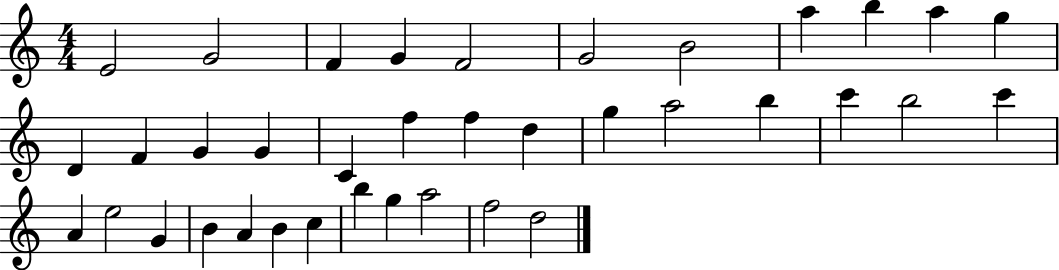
X:1
T:
M:4/4
L:1/8
K:C
E4 G4 | F2 G2 F4 | G4 B4 | a2 b2 a2 g2 |
D2 F2 G2 G2 | C2 f2 f2 d2 | g2 a4 b2 | c'2 b4 c'2 |
A2 e4 G2 | B2 A2 B2 c2 | b2 g2 a4 | f4 d4 |]